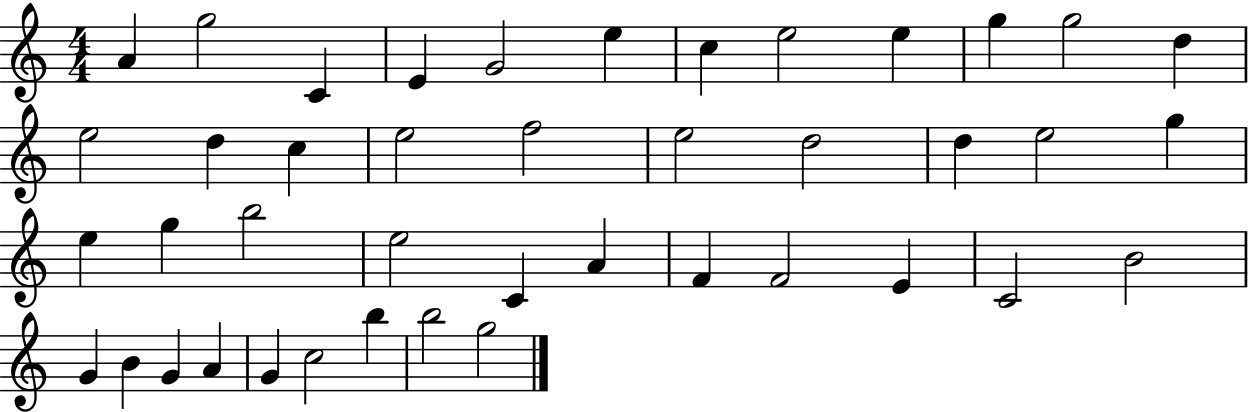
X:1
T:
M:4/4
L:1/8
K:C
A2 g4 C2 | E2 G4 e2 | c2 e4 e2 | g2 g4 d2 |
e4 d2 c2 | e4 f4 | e4 d4 | d2 e4 g2 |
e2 g2 b4 | e4 C2 A2 | F2 F4 E2 | C4 B4 |
G2 B2 G2 A2 | G2 c4 b2 | b4 g4 |]